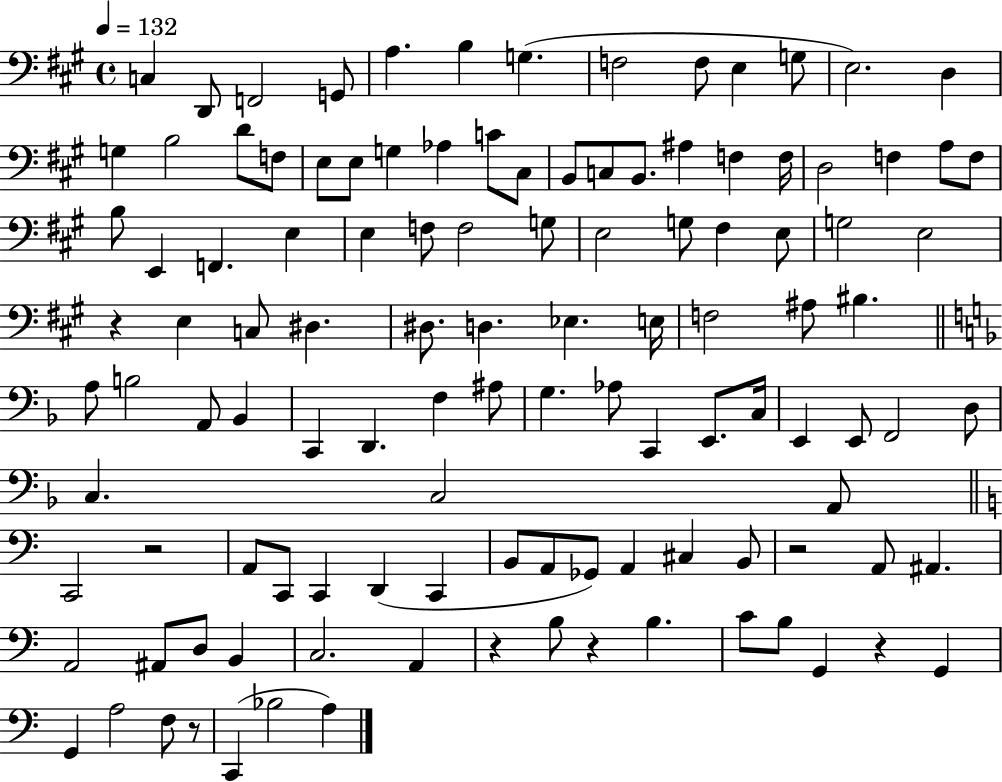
X:1
T:
M:C
L:1/8
Q:1/4=132
K:A clef=bass
=C,2 D,, =F,,4 =G,, | A,3 B,2 (=G,3 | =F,4 =F, E,2 =G, | E,6) D,2 |
=G,2 B,4 D =F, | E, E, =G,2 _A,2 =C ^C, | B,, =C, B,,3/2 ^A,2 =F,2 =F,/2 | D,4 =F,2 A, =F, |
B, E,,2 =F,,3 E,2 | E,2 =F, =F,4 =G, | E,4 =G, F,2 E, | =G,4 E,4 |
z2 E,2 =C, ^D,3 | ^D,3/2 =D,3 _E,3 =E,/2 | =F,4 ^A, ^B,3 ||
K:Dm clef=bass
A, =B,4 A,, _B,,2 | C,,2 D,,3 F,2 ^A, | G,3 _A, C,,2 E,,3/2 C,/2 | E,,2 E,, F,,4 D, |
C,3 C,4 A,, ||
K:C clef=bass
C,,4 z4 | A,, C,, C,,2 (D,,2 C,,2 | B,, A,, _G,,) A,,2 ^C,2 B,, | z4 A,, ^A,,3 |
A,,4 ^A,, D, B,,2 | C,6 A,,2 | z2 B, z2 B,3 | C B, G,,2 z2 G,,2 |
G,,2 A,4 F, z | (C,,2 _B,4 A,2) |]